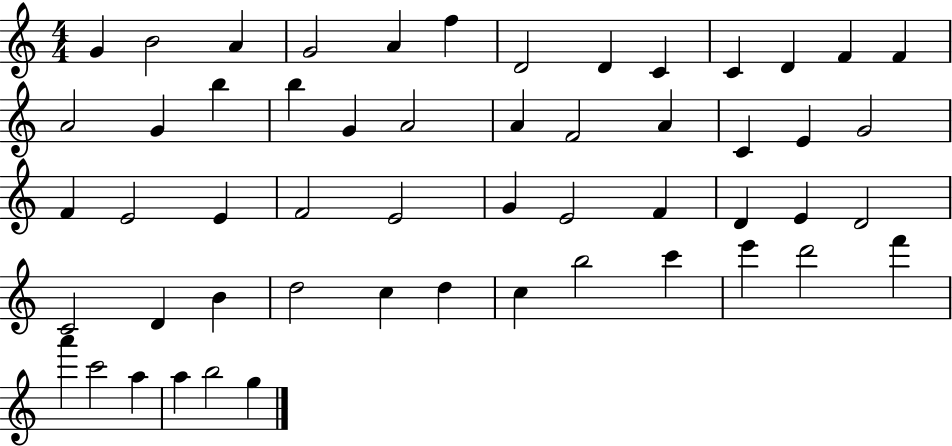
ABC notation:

X:1
T:
M:4/4
L:1/8
K:C
G2 B4 A2 | G4 A2 f2 | D4 D2 C2 | C2 D2 F2 F2 |
A4 G2 b2 | b2 G2 A4 | A2 F4 A2 | C2 E2 G4 |
F2 E4 E2 | F4 E4 | G2 E4 F2 | D2 E2 D4 |
C4 D2 B2 | d4 c2 d2 | c2 b4 c'2 | e'2 d'4 f'2 |
a'2 c'4 a2 | a2 b4 g2 |]